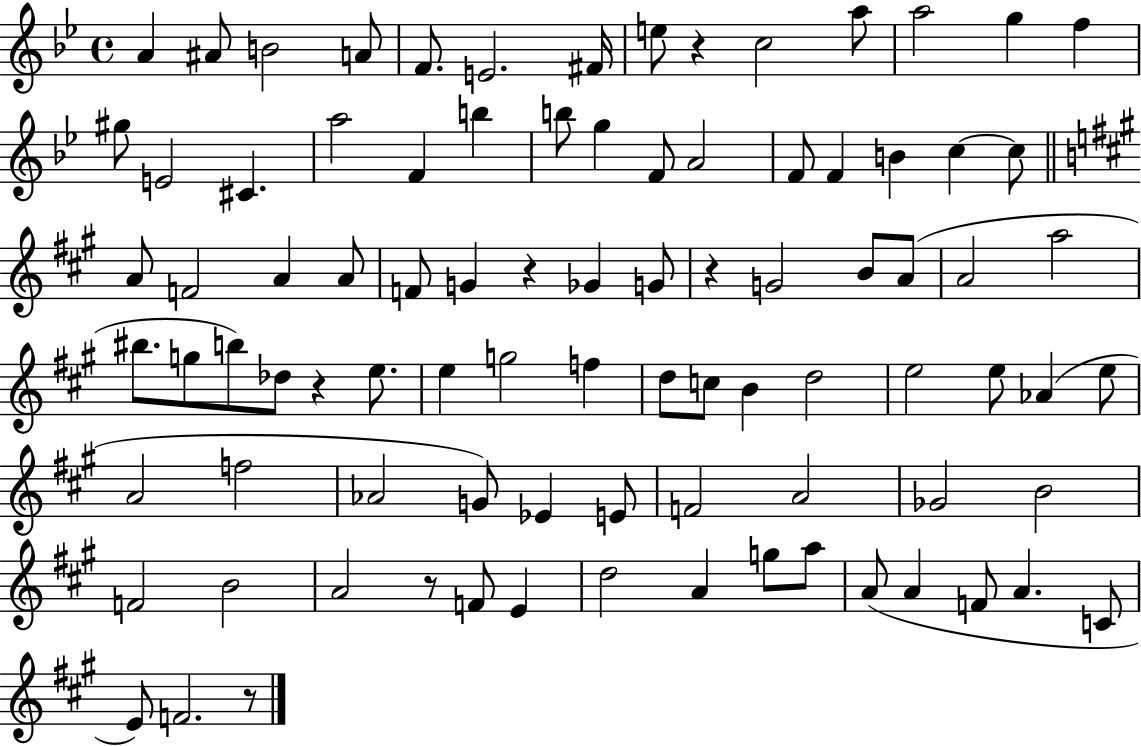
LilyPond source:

{
  \clef treble
  \time 4/4
  \defaultTimeSignature
  \key bes \major
  a'4 ais'8 b'2 a'8 | f'8. e'2. fis'16 | e''8 r4 c''2 a''8 | a''2 g''4 f''4 | \break gis''8 e'2 cis'4. | a''2 f'4 b''4 | b''8 g''4 f'8 a'2 | f'8 f'4 b'4 c''4~ c''8 | \break \bar "||" \break \key a \major a'8 f'2 a'4 a'8 | f'8 g'4 r4 ges'4 g'8 | r4 g'2 b'8 a'8( | a'2 a''2 | \break bis''8. g''8 b''8) des''8 r4 e''8. | e''4 g''2 f''4 | d''8 c''8 b'4 d''2 | e''2 e''8 aes'4( e''8 | \break a'2 f''2 | aes'2 g'8) ees'4 e'8 | f'2 a'2 | ges'2 b'2 | \break f'2 b'2 | a'2 r8 f'8 e'4 | d''2 a'4 g''8 a''8 | a'8( a'4 f'8 a'4. c'8 | \break e'8) f'2. r8 | \bar "|."
}